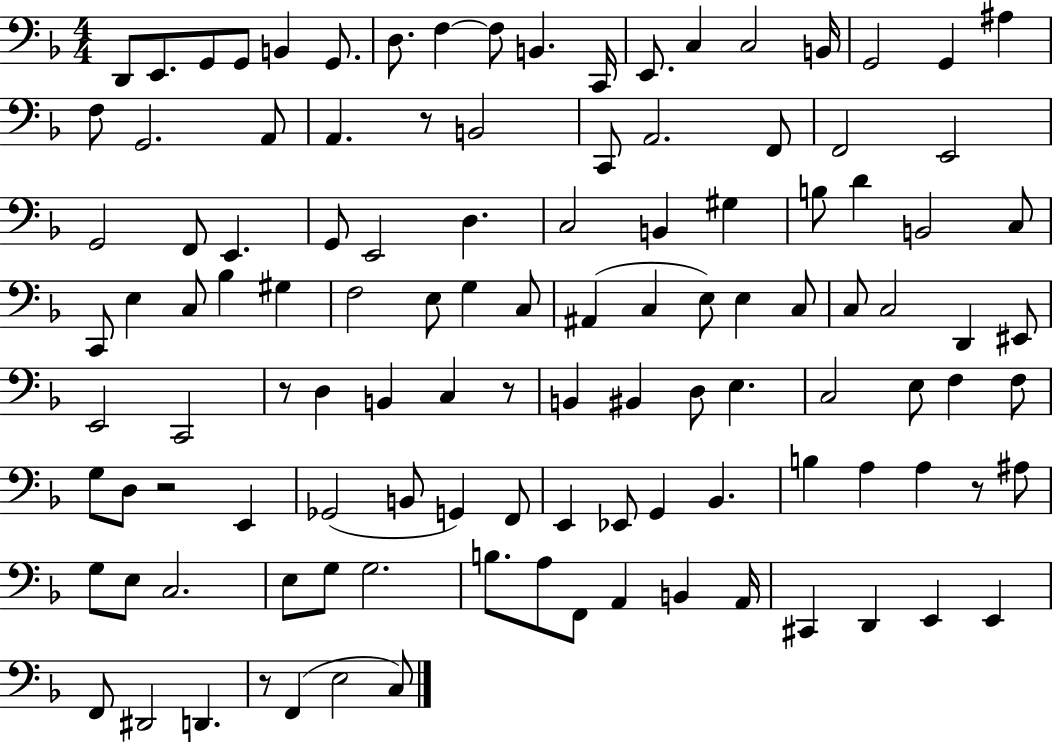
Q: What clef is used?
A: bass